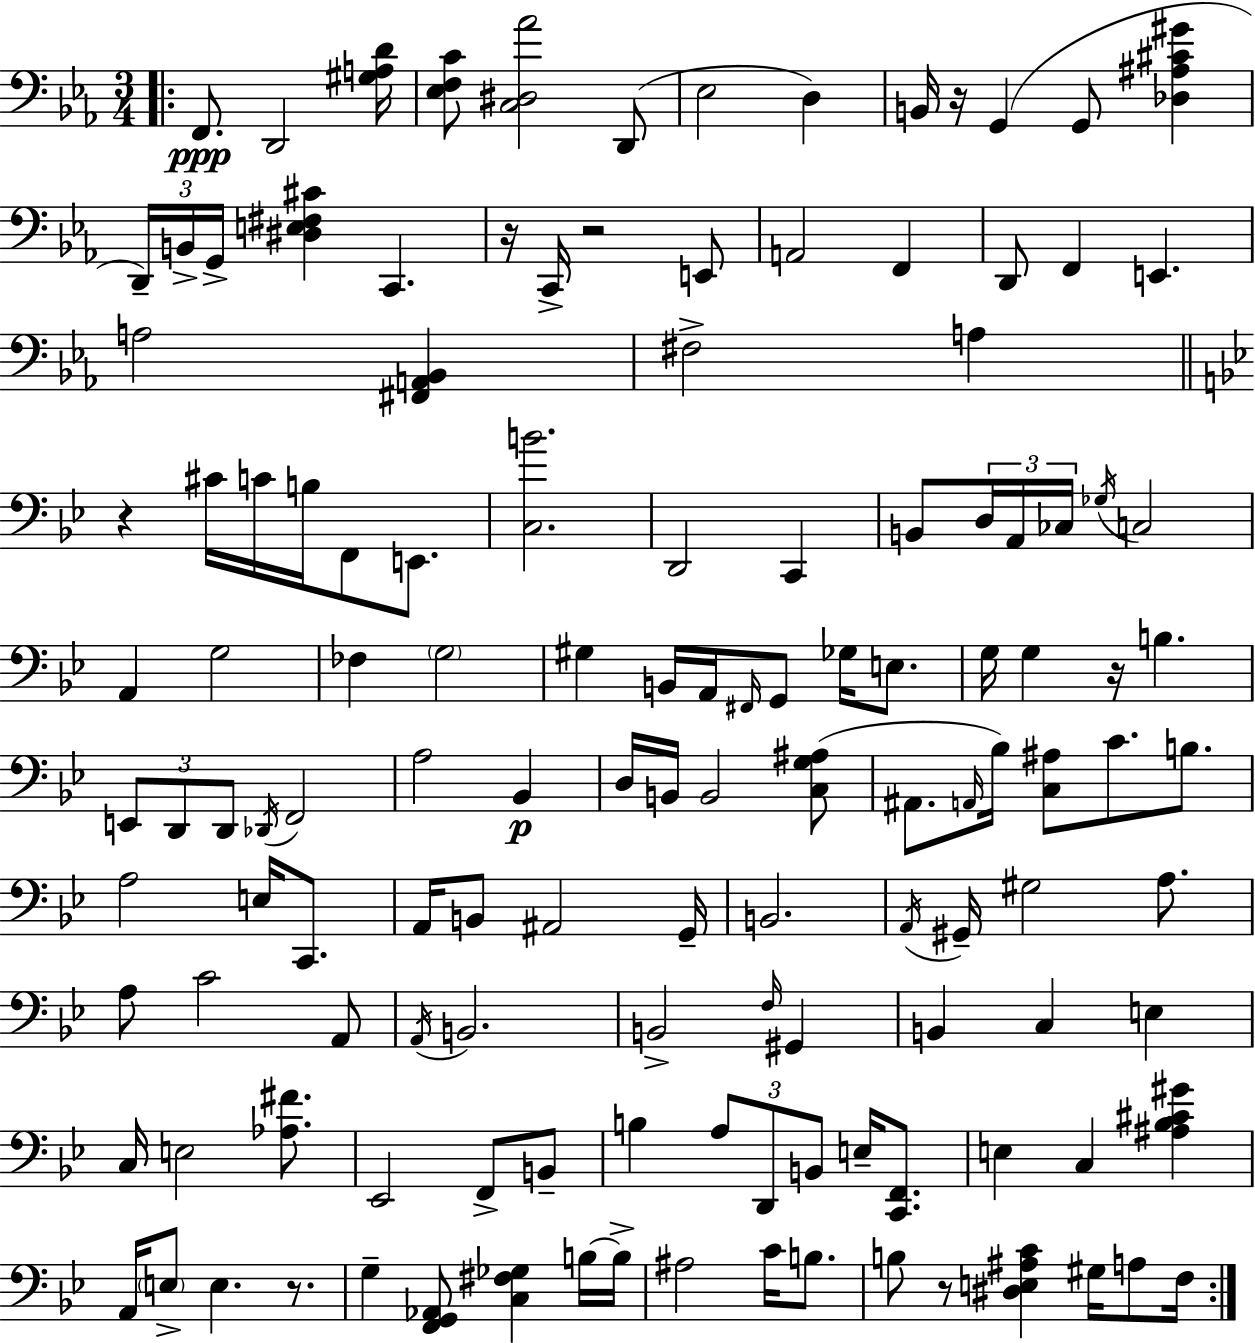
F2/e. D2/h [G#3,A3,D4]/s [Eb3,F3,C4]/e [C3,D#3,Ab4]/h D2/e Eb3/h D3/q B2/s R/s G2/q G2/e [Db3,A#3,C#4,G#4]/q 3(D2/s B2/s G2/s) [D#3,E3,F#3,C#4]/q C2/q. R/s C2/s R/h E2/e A2/h F2/q D2/e F2/q E2/q. A3/h [F#2,A2,Bb2]/q F#3/h A3/q R/q C#4/s C4/s B3/s F2/e E2/e. [C3,B4]/h. D2/h C2/q B2/e 3(D3/s A2/s Cb3/s) {Gb3/s} C3/h A2/q G3/h Fb3/q G3/h G#3/q B2/s A2/s {F#2/s} G2/e Gb3/s E3/e. G3/s G3/q R/s B3/q. 3(E2/e D2/e D2/e) {Db2/s} F2/h A3/h Bb2/q D3/s B2/s B2/h [C3,G3,A#3]/e A#2/e. {A2/s} Bb3/s [C3,A#3]/e C4/e. B3/e. A3/h E3/s C2/e. A2/s B2/e A#2/h G2/s B2/h. {A2/s} G#2/s G#3/h A3/e. A3/e C4/h A2/e {A2/s} B2/h. B2/h {F3/s} G#2/q B2/q C3/q E3/q C3/s E3/h [Ab3,F#4]/e. Eb2/h F2/e B2/e B3/q 3(A3/e D2/e B2/e) E3/s [C2,F2]/e. E3/q C3/q [A#3,Bb3,C#4,G#4]/q A2/s E3/e E3/q. R/e. G3/q [F2,G2,Ab2]/e [C3,F#3,Gb3]/q B3/s B3/s A#3/h C4/s B3/e. B3/e R/e [D#3,E3,A#3,C4]/q G#3/s A3/e F3/s